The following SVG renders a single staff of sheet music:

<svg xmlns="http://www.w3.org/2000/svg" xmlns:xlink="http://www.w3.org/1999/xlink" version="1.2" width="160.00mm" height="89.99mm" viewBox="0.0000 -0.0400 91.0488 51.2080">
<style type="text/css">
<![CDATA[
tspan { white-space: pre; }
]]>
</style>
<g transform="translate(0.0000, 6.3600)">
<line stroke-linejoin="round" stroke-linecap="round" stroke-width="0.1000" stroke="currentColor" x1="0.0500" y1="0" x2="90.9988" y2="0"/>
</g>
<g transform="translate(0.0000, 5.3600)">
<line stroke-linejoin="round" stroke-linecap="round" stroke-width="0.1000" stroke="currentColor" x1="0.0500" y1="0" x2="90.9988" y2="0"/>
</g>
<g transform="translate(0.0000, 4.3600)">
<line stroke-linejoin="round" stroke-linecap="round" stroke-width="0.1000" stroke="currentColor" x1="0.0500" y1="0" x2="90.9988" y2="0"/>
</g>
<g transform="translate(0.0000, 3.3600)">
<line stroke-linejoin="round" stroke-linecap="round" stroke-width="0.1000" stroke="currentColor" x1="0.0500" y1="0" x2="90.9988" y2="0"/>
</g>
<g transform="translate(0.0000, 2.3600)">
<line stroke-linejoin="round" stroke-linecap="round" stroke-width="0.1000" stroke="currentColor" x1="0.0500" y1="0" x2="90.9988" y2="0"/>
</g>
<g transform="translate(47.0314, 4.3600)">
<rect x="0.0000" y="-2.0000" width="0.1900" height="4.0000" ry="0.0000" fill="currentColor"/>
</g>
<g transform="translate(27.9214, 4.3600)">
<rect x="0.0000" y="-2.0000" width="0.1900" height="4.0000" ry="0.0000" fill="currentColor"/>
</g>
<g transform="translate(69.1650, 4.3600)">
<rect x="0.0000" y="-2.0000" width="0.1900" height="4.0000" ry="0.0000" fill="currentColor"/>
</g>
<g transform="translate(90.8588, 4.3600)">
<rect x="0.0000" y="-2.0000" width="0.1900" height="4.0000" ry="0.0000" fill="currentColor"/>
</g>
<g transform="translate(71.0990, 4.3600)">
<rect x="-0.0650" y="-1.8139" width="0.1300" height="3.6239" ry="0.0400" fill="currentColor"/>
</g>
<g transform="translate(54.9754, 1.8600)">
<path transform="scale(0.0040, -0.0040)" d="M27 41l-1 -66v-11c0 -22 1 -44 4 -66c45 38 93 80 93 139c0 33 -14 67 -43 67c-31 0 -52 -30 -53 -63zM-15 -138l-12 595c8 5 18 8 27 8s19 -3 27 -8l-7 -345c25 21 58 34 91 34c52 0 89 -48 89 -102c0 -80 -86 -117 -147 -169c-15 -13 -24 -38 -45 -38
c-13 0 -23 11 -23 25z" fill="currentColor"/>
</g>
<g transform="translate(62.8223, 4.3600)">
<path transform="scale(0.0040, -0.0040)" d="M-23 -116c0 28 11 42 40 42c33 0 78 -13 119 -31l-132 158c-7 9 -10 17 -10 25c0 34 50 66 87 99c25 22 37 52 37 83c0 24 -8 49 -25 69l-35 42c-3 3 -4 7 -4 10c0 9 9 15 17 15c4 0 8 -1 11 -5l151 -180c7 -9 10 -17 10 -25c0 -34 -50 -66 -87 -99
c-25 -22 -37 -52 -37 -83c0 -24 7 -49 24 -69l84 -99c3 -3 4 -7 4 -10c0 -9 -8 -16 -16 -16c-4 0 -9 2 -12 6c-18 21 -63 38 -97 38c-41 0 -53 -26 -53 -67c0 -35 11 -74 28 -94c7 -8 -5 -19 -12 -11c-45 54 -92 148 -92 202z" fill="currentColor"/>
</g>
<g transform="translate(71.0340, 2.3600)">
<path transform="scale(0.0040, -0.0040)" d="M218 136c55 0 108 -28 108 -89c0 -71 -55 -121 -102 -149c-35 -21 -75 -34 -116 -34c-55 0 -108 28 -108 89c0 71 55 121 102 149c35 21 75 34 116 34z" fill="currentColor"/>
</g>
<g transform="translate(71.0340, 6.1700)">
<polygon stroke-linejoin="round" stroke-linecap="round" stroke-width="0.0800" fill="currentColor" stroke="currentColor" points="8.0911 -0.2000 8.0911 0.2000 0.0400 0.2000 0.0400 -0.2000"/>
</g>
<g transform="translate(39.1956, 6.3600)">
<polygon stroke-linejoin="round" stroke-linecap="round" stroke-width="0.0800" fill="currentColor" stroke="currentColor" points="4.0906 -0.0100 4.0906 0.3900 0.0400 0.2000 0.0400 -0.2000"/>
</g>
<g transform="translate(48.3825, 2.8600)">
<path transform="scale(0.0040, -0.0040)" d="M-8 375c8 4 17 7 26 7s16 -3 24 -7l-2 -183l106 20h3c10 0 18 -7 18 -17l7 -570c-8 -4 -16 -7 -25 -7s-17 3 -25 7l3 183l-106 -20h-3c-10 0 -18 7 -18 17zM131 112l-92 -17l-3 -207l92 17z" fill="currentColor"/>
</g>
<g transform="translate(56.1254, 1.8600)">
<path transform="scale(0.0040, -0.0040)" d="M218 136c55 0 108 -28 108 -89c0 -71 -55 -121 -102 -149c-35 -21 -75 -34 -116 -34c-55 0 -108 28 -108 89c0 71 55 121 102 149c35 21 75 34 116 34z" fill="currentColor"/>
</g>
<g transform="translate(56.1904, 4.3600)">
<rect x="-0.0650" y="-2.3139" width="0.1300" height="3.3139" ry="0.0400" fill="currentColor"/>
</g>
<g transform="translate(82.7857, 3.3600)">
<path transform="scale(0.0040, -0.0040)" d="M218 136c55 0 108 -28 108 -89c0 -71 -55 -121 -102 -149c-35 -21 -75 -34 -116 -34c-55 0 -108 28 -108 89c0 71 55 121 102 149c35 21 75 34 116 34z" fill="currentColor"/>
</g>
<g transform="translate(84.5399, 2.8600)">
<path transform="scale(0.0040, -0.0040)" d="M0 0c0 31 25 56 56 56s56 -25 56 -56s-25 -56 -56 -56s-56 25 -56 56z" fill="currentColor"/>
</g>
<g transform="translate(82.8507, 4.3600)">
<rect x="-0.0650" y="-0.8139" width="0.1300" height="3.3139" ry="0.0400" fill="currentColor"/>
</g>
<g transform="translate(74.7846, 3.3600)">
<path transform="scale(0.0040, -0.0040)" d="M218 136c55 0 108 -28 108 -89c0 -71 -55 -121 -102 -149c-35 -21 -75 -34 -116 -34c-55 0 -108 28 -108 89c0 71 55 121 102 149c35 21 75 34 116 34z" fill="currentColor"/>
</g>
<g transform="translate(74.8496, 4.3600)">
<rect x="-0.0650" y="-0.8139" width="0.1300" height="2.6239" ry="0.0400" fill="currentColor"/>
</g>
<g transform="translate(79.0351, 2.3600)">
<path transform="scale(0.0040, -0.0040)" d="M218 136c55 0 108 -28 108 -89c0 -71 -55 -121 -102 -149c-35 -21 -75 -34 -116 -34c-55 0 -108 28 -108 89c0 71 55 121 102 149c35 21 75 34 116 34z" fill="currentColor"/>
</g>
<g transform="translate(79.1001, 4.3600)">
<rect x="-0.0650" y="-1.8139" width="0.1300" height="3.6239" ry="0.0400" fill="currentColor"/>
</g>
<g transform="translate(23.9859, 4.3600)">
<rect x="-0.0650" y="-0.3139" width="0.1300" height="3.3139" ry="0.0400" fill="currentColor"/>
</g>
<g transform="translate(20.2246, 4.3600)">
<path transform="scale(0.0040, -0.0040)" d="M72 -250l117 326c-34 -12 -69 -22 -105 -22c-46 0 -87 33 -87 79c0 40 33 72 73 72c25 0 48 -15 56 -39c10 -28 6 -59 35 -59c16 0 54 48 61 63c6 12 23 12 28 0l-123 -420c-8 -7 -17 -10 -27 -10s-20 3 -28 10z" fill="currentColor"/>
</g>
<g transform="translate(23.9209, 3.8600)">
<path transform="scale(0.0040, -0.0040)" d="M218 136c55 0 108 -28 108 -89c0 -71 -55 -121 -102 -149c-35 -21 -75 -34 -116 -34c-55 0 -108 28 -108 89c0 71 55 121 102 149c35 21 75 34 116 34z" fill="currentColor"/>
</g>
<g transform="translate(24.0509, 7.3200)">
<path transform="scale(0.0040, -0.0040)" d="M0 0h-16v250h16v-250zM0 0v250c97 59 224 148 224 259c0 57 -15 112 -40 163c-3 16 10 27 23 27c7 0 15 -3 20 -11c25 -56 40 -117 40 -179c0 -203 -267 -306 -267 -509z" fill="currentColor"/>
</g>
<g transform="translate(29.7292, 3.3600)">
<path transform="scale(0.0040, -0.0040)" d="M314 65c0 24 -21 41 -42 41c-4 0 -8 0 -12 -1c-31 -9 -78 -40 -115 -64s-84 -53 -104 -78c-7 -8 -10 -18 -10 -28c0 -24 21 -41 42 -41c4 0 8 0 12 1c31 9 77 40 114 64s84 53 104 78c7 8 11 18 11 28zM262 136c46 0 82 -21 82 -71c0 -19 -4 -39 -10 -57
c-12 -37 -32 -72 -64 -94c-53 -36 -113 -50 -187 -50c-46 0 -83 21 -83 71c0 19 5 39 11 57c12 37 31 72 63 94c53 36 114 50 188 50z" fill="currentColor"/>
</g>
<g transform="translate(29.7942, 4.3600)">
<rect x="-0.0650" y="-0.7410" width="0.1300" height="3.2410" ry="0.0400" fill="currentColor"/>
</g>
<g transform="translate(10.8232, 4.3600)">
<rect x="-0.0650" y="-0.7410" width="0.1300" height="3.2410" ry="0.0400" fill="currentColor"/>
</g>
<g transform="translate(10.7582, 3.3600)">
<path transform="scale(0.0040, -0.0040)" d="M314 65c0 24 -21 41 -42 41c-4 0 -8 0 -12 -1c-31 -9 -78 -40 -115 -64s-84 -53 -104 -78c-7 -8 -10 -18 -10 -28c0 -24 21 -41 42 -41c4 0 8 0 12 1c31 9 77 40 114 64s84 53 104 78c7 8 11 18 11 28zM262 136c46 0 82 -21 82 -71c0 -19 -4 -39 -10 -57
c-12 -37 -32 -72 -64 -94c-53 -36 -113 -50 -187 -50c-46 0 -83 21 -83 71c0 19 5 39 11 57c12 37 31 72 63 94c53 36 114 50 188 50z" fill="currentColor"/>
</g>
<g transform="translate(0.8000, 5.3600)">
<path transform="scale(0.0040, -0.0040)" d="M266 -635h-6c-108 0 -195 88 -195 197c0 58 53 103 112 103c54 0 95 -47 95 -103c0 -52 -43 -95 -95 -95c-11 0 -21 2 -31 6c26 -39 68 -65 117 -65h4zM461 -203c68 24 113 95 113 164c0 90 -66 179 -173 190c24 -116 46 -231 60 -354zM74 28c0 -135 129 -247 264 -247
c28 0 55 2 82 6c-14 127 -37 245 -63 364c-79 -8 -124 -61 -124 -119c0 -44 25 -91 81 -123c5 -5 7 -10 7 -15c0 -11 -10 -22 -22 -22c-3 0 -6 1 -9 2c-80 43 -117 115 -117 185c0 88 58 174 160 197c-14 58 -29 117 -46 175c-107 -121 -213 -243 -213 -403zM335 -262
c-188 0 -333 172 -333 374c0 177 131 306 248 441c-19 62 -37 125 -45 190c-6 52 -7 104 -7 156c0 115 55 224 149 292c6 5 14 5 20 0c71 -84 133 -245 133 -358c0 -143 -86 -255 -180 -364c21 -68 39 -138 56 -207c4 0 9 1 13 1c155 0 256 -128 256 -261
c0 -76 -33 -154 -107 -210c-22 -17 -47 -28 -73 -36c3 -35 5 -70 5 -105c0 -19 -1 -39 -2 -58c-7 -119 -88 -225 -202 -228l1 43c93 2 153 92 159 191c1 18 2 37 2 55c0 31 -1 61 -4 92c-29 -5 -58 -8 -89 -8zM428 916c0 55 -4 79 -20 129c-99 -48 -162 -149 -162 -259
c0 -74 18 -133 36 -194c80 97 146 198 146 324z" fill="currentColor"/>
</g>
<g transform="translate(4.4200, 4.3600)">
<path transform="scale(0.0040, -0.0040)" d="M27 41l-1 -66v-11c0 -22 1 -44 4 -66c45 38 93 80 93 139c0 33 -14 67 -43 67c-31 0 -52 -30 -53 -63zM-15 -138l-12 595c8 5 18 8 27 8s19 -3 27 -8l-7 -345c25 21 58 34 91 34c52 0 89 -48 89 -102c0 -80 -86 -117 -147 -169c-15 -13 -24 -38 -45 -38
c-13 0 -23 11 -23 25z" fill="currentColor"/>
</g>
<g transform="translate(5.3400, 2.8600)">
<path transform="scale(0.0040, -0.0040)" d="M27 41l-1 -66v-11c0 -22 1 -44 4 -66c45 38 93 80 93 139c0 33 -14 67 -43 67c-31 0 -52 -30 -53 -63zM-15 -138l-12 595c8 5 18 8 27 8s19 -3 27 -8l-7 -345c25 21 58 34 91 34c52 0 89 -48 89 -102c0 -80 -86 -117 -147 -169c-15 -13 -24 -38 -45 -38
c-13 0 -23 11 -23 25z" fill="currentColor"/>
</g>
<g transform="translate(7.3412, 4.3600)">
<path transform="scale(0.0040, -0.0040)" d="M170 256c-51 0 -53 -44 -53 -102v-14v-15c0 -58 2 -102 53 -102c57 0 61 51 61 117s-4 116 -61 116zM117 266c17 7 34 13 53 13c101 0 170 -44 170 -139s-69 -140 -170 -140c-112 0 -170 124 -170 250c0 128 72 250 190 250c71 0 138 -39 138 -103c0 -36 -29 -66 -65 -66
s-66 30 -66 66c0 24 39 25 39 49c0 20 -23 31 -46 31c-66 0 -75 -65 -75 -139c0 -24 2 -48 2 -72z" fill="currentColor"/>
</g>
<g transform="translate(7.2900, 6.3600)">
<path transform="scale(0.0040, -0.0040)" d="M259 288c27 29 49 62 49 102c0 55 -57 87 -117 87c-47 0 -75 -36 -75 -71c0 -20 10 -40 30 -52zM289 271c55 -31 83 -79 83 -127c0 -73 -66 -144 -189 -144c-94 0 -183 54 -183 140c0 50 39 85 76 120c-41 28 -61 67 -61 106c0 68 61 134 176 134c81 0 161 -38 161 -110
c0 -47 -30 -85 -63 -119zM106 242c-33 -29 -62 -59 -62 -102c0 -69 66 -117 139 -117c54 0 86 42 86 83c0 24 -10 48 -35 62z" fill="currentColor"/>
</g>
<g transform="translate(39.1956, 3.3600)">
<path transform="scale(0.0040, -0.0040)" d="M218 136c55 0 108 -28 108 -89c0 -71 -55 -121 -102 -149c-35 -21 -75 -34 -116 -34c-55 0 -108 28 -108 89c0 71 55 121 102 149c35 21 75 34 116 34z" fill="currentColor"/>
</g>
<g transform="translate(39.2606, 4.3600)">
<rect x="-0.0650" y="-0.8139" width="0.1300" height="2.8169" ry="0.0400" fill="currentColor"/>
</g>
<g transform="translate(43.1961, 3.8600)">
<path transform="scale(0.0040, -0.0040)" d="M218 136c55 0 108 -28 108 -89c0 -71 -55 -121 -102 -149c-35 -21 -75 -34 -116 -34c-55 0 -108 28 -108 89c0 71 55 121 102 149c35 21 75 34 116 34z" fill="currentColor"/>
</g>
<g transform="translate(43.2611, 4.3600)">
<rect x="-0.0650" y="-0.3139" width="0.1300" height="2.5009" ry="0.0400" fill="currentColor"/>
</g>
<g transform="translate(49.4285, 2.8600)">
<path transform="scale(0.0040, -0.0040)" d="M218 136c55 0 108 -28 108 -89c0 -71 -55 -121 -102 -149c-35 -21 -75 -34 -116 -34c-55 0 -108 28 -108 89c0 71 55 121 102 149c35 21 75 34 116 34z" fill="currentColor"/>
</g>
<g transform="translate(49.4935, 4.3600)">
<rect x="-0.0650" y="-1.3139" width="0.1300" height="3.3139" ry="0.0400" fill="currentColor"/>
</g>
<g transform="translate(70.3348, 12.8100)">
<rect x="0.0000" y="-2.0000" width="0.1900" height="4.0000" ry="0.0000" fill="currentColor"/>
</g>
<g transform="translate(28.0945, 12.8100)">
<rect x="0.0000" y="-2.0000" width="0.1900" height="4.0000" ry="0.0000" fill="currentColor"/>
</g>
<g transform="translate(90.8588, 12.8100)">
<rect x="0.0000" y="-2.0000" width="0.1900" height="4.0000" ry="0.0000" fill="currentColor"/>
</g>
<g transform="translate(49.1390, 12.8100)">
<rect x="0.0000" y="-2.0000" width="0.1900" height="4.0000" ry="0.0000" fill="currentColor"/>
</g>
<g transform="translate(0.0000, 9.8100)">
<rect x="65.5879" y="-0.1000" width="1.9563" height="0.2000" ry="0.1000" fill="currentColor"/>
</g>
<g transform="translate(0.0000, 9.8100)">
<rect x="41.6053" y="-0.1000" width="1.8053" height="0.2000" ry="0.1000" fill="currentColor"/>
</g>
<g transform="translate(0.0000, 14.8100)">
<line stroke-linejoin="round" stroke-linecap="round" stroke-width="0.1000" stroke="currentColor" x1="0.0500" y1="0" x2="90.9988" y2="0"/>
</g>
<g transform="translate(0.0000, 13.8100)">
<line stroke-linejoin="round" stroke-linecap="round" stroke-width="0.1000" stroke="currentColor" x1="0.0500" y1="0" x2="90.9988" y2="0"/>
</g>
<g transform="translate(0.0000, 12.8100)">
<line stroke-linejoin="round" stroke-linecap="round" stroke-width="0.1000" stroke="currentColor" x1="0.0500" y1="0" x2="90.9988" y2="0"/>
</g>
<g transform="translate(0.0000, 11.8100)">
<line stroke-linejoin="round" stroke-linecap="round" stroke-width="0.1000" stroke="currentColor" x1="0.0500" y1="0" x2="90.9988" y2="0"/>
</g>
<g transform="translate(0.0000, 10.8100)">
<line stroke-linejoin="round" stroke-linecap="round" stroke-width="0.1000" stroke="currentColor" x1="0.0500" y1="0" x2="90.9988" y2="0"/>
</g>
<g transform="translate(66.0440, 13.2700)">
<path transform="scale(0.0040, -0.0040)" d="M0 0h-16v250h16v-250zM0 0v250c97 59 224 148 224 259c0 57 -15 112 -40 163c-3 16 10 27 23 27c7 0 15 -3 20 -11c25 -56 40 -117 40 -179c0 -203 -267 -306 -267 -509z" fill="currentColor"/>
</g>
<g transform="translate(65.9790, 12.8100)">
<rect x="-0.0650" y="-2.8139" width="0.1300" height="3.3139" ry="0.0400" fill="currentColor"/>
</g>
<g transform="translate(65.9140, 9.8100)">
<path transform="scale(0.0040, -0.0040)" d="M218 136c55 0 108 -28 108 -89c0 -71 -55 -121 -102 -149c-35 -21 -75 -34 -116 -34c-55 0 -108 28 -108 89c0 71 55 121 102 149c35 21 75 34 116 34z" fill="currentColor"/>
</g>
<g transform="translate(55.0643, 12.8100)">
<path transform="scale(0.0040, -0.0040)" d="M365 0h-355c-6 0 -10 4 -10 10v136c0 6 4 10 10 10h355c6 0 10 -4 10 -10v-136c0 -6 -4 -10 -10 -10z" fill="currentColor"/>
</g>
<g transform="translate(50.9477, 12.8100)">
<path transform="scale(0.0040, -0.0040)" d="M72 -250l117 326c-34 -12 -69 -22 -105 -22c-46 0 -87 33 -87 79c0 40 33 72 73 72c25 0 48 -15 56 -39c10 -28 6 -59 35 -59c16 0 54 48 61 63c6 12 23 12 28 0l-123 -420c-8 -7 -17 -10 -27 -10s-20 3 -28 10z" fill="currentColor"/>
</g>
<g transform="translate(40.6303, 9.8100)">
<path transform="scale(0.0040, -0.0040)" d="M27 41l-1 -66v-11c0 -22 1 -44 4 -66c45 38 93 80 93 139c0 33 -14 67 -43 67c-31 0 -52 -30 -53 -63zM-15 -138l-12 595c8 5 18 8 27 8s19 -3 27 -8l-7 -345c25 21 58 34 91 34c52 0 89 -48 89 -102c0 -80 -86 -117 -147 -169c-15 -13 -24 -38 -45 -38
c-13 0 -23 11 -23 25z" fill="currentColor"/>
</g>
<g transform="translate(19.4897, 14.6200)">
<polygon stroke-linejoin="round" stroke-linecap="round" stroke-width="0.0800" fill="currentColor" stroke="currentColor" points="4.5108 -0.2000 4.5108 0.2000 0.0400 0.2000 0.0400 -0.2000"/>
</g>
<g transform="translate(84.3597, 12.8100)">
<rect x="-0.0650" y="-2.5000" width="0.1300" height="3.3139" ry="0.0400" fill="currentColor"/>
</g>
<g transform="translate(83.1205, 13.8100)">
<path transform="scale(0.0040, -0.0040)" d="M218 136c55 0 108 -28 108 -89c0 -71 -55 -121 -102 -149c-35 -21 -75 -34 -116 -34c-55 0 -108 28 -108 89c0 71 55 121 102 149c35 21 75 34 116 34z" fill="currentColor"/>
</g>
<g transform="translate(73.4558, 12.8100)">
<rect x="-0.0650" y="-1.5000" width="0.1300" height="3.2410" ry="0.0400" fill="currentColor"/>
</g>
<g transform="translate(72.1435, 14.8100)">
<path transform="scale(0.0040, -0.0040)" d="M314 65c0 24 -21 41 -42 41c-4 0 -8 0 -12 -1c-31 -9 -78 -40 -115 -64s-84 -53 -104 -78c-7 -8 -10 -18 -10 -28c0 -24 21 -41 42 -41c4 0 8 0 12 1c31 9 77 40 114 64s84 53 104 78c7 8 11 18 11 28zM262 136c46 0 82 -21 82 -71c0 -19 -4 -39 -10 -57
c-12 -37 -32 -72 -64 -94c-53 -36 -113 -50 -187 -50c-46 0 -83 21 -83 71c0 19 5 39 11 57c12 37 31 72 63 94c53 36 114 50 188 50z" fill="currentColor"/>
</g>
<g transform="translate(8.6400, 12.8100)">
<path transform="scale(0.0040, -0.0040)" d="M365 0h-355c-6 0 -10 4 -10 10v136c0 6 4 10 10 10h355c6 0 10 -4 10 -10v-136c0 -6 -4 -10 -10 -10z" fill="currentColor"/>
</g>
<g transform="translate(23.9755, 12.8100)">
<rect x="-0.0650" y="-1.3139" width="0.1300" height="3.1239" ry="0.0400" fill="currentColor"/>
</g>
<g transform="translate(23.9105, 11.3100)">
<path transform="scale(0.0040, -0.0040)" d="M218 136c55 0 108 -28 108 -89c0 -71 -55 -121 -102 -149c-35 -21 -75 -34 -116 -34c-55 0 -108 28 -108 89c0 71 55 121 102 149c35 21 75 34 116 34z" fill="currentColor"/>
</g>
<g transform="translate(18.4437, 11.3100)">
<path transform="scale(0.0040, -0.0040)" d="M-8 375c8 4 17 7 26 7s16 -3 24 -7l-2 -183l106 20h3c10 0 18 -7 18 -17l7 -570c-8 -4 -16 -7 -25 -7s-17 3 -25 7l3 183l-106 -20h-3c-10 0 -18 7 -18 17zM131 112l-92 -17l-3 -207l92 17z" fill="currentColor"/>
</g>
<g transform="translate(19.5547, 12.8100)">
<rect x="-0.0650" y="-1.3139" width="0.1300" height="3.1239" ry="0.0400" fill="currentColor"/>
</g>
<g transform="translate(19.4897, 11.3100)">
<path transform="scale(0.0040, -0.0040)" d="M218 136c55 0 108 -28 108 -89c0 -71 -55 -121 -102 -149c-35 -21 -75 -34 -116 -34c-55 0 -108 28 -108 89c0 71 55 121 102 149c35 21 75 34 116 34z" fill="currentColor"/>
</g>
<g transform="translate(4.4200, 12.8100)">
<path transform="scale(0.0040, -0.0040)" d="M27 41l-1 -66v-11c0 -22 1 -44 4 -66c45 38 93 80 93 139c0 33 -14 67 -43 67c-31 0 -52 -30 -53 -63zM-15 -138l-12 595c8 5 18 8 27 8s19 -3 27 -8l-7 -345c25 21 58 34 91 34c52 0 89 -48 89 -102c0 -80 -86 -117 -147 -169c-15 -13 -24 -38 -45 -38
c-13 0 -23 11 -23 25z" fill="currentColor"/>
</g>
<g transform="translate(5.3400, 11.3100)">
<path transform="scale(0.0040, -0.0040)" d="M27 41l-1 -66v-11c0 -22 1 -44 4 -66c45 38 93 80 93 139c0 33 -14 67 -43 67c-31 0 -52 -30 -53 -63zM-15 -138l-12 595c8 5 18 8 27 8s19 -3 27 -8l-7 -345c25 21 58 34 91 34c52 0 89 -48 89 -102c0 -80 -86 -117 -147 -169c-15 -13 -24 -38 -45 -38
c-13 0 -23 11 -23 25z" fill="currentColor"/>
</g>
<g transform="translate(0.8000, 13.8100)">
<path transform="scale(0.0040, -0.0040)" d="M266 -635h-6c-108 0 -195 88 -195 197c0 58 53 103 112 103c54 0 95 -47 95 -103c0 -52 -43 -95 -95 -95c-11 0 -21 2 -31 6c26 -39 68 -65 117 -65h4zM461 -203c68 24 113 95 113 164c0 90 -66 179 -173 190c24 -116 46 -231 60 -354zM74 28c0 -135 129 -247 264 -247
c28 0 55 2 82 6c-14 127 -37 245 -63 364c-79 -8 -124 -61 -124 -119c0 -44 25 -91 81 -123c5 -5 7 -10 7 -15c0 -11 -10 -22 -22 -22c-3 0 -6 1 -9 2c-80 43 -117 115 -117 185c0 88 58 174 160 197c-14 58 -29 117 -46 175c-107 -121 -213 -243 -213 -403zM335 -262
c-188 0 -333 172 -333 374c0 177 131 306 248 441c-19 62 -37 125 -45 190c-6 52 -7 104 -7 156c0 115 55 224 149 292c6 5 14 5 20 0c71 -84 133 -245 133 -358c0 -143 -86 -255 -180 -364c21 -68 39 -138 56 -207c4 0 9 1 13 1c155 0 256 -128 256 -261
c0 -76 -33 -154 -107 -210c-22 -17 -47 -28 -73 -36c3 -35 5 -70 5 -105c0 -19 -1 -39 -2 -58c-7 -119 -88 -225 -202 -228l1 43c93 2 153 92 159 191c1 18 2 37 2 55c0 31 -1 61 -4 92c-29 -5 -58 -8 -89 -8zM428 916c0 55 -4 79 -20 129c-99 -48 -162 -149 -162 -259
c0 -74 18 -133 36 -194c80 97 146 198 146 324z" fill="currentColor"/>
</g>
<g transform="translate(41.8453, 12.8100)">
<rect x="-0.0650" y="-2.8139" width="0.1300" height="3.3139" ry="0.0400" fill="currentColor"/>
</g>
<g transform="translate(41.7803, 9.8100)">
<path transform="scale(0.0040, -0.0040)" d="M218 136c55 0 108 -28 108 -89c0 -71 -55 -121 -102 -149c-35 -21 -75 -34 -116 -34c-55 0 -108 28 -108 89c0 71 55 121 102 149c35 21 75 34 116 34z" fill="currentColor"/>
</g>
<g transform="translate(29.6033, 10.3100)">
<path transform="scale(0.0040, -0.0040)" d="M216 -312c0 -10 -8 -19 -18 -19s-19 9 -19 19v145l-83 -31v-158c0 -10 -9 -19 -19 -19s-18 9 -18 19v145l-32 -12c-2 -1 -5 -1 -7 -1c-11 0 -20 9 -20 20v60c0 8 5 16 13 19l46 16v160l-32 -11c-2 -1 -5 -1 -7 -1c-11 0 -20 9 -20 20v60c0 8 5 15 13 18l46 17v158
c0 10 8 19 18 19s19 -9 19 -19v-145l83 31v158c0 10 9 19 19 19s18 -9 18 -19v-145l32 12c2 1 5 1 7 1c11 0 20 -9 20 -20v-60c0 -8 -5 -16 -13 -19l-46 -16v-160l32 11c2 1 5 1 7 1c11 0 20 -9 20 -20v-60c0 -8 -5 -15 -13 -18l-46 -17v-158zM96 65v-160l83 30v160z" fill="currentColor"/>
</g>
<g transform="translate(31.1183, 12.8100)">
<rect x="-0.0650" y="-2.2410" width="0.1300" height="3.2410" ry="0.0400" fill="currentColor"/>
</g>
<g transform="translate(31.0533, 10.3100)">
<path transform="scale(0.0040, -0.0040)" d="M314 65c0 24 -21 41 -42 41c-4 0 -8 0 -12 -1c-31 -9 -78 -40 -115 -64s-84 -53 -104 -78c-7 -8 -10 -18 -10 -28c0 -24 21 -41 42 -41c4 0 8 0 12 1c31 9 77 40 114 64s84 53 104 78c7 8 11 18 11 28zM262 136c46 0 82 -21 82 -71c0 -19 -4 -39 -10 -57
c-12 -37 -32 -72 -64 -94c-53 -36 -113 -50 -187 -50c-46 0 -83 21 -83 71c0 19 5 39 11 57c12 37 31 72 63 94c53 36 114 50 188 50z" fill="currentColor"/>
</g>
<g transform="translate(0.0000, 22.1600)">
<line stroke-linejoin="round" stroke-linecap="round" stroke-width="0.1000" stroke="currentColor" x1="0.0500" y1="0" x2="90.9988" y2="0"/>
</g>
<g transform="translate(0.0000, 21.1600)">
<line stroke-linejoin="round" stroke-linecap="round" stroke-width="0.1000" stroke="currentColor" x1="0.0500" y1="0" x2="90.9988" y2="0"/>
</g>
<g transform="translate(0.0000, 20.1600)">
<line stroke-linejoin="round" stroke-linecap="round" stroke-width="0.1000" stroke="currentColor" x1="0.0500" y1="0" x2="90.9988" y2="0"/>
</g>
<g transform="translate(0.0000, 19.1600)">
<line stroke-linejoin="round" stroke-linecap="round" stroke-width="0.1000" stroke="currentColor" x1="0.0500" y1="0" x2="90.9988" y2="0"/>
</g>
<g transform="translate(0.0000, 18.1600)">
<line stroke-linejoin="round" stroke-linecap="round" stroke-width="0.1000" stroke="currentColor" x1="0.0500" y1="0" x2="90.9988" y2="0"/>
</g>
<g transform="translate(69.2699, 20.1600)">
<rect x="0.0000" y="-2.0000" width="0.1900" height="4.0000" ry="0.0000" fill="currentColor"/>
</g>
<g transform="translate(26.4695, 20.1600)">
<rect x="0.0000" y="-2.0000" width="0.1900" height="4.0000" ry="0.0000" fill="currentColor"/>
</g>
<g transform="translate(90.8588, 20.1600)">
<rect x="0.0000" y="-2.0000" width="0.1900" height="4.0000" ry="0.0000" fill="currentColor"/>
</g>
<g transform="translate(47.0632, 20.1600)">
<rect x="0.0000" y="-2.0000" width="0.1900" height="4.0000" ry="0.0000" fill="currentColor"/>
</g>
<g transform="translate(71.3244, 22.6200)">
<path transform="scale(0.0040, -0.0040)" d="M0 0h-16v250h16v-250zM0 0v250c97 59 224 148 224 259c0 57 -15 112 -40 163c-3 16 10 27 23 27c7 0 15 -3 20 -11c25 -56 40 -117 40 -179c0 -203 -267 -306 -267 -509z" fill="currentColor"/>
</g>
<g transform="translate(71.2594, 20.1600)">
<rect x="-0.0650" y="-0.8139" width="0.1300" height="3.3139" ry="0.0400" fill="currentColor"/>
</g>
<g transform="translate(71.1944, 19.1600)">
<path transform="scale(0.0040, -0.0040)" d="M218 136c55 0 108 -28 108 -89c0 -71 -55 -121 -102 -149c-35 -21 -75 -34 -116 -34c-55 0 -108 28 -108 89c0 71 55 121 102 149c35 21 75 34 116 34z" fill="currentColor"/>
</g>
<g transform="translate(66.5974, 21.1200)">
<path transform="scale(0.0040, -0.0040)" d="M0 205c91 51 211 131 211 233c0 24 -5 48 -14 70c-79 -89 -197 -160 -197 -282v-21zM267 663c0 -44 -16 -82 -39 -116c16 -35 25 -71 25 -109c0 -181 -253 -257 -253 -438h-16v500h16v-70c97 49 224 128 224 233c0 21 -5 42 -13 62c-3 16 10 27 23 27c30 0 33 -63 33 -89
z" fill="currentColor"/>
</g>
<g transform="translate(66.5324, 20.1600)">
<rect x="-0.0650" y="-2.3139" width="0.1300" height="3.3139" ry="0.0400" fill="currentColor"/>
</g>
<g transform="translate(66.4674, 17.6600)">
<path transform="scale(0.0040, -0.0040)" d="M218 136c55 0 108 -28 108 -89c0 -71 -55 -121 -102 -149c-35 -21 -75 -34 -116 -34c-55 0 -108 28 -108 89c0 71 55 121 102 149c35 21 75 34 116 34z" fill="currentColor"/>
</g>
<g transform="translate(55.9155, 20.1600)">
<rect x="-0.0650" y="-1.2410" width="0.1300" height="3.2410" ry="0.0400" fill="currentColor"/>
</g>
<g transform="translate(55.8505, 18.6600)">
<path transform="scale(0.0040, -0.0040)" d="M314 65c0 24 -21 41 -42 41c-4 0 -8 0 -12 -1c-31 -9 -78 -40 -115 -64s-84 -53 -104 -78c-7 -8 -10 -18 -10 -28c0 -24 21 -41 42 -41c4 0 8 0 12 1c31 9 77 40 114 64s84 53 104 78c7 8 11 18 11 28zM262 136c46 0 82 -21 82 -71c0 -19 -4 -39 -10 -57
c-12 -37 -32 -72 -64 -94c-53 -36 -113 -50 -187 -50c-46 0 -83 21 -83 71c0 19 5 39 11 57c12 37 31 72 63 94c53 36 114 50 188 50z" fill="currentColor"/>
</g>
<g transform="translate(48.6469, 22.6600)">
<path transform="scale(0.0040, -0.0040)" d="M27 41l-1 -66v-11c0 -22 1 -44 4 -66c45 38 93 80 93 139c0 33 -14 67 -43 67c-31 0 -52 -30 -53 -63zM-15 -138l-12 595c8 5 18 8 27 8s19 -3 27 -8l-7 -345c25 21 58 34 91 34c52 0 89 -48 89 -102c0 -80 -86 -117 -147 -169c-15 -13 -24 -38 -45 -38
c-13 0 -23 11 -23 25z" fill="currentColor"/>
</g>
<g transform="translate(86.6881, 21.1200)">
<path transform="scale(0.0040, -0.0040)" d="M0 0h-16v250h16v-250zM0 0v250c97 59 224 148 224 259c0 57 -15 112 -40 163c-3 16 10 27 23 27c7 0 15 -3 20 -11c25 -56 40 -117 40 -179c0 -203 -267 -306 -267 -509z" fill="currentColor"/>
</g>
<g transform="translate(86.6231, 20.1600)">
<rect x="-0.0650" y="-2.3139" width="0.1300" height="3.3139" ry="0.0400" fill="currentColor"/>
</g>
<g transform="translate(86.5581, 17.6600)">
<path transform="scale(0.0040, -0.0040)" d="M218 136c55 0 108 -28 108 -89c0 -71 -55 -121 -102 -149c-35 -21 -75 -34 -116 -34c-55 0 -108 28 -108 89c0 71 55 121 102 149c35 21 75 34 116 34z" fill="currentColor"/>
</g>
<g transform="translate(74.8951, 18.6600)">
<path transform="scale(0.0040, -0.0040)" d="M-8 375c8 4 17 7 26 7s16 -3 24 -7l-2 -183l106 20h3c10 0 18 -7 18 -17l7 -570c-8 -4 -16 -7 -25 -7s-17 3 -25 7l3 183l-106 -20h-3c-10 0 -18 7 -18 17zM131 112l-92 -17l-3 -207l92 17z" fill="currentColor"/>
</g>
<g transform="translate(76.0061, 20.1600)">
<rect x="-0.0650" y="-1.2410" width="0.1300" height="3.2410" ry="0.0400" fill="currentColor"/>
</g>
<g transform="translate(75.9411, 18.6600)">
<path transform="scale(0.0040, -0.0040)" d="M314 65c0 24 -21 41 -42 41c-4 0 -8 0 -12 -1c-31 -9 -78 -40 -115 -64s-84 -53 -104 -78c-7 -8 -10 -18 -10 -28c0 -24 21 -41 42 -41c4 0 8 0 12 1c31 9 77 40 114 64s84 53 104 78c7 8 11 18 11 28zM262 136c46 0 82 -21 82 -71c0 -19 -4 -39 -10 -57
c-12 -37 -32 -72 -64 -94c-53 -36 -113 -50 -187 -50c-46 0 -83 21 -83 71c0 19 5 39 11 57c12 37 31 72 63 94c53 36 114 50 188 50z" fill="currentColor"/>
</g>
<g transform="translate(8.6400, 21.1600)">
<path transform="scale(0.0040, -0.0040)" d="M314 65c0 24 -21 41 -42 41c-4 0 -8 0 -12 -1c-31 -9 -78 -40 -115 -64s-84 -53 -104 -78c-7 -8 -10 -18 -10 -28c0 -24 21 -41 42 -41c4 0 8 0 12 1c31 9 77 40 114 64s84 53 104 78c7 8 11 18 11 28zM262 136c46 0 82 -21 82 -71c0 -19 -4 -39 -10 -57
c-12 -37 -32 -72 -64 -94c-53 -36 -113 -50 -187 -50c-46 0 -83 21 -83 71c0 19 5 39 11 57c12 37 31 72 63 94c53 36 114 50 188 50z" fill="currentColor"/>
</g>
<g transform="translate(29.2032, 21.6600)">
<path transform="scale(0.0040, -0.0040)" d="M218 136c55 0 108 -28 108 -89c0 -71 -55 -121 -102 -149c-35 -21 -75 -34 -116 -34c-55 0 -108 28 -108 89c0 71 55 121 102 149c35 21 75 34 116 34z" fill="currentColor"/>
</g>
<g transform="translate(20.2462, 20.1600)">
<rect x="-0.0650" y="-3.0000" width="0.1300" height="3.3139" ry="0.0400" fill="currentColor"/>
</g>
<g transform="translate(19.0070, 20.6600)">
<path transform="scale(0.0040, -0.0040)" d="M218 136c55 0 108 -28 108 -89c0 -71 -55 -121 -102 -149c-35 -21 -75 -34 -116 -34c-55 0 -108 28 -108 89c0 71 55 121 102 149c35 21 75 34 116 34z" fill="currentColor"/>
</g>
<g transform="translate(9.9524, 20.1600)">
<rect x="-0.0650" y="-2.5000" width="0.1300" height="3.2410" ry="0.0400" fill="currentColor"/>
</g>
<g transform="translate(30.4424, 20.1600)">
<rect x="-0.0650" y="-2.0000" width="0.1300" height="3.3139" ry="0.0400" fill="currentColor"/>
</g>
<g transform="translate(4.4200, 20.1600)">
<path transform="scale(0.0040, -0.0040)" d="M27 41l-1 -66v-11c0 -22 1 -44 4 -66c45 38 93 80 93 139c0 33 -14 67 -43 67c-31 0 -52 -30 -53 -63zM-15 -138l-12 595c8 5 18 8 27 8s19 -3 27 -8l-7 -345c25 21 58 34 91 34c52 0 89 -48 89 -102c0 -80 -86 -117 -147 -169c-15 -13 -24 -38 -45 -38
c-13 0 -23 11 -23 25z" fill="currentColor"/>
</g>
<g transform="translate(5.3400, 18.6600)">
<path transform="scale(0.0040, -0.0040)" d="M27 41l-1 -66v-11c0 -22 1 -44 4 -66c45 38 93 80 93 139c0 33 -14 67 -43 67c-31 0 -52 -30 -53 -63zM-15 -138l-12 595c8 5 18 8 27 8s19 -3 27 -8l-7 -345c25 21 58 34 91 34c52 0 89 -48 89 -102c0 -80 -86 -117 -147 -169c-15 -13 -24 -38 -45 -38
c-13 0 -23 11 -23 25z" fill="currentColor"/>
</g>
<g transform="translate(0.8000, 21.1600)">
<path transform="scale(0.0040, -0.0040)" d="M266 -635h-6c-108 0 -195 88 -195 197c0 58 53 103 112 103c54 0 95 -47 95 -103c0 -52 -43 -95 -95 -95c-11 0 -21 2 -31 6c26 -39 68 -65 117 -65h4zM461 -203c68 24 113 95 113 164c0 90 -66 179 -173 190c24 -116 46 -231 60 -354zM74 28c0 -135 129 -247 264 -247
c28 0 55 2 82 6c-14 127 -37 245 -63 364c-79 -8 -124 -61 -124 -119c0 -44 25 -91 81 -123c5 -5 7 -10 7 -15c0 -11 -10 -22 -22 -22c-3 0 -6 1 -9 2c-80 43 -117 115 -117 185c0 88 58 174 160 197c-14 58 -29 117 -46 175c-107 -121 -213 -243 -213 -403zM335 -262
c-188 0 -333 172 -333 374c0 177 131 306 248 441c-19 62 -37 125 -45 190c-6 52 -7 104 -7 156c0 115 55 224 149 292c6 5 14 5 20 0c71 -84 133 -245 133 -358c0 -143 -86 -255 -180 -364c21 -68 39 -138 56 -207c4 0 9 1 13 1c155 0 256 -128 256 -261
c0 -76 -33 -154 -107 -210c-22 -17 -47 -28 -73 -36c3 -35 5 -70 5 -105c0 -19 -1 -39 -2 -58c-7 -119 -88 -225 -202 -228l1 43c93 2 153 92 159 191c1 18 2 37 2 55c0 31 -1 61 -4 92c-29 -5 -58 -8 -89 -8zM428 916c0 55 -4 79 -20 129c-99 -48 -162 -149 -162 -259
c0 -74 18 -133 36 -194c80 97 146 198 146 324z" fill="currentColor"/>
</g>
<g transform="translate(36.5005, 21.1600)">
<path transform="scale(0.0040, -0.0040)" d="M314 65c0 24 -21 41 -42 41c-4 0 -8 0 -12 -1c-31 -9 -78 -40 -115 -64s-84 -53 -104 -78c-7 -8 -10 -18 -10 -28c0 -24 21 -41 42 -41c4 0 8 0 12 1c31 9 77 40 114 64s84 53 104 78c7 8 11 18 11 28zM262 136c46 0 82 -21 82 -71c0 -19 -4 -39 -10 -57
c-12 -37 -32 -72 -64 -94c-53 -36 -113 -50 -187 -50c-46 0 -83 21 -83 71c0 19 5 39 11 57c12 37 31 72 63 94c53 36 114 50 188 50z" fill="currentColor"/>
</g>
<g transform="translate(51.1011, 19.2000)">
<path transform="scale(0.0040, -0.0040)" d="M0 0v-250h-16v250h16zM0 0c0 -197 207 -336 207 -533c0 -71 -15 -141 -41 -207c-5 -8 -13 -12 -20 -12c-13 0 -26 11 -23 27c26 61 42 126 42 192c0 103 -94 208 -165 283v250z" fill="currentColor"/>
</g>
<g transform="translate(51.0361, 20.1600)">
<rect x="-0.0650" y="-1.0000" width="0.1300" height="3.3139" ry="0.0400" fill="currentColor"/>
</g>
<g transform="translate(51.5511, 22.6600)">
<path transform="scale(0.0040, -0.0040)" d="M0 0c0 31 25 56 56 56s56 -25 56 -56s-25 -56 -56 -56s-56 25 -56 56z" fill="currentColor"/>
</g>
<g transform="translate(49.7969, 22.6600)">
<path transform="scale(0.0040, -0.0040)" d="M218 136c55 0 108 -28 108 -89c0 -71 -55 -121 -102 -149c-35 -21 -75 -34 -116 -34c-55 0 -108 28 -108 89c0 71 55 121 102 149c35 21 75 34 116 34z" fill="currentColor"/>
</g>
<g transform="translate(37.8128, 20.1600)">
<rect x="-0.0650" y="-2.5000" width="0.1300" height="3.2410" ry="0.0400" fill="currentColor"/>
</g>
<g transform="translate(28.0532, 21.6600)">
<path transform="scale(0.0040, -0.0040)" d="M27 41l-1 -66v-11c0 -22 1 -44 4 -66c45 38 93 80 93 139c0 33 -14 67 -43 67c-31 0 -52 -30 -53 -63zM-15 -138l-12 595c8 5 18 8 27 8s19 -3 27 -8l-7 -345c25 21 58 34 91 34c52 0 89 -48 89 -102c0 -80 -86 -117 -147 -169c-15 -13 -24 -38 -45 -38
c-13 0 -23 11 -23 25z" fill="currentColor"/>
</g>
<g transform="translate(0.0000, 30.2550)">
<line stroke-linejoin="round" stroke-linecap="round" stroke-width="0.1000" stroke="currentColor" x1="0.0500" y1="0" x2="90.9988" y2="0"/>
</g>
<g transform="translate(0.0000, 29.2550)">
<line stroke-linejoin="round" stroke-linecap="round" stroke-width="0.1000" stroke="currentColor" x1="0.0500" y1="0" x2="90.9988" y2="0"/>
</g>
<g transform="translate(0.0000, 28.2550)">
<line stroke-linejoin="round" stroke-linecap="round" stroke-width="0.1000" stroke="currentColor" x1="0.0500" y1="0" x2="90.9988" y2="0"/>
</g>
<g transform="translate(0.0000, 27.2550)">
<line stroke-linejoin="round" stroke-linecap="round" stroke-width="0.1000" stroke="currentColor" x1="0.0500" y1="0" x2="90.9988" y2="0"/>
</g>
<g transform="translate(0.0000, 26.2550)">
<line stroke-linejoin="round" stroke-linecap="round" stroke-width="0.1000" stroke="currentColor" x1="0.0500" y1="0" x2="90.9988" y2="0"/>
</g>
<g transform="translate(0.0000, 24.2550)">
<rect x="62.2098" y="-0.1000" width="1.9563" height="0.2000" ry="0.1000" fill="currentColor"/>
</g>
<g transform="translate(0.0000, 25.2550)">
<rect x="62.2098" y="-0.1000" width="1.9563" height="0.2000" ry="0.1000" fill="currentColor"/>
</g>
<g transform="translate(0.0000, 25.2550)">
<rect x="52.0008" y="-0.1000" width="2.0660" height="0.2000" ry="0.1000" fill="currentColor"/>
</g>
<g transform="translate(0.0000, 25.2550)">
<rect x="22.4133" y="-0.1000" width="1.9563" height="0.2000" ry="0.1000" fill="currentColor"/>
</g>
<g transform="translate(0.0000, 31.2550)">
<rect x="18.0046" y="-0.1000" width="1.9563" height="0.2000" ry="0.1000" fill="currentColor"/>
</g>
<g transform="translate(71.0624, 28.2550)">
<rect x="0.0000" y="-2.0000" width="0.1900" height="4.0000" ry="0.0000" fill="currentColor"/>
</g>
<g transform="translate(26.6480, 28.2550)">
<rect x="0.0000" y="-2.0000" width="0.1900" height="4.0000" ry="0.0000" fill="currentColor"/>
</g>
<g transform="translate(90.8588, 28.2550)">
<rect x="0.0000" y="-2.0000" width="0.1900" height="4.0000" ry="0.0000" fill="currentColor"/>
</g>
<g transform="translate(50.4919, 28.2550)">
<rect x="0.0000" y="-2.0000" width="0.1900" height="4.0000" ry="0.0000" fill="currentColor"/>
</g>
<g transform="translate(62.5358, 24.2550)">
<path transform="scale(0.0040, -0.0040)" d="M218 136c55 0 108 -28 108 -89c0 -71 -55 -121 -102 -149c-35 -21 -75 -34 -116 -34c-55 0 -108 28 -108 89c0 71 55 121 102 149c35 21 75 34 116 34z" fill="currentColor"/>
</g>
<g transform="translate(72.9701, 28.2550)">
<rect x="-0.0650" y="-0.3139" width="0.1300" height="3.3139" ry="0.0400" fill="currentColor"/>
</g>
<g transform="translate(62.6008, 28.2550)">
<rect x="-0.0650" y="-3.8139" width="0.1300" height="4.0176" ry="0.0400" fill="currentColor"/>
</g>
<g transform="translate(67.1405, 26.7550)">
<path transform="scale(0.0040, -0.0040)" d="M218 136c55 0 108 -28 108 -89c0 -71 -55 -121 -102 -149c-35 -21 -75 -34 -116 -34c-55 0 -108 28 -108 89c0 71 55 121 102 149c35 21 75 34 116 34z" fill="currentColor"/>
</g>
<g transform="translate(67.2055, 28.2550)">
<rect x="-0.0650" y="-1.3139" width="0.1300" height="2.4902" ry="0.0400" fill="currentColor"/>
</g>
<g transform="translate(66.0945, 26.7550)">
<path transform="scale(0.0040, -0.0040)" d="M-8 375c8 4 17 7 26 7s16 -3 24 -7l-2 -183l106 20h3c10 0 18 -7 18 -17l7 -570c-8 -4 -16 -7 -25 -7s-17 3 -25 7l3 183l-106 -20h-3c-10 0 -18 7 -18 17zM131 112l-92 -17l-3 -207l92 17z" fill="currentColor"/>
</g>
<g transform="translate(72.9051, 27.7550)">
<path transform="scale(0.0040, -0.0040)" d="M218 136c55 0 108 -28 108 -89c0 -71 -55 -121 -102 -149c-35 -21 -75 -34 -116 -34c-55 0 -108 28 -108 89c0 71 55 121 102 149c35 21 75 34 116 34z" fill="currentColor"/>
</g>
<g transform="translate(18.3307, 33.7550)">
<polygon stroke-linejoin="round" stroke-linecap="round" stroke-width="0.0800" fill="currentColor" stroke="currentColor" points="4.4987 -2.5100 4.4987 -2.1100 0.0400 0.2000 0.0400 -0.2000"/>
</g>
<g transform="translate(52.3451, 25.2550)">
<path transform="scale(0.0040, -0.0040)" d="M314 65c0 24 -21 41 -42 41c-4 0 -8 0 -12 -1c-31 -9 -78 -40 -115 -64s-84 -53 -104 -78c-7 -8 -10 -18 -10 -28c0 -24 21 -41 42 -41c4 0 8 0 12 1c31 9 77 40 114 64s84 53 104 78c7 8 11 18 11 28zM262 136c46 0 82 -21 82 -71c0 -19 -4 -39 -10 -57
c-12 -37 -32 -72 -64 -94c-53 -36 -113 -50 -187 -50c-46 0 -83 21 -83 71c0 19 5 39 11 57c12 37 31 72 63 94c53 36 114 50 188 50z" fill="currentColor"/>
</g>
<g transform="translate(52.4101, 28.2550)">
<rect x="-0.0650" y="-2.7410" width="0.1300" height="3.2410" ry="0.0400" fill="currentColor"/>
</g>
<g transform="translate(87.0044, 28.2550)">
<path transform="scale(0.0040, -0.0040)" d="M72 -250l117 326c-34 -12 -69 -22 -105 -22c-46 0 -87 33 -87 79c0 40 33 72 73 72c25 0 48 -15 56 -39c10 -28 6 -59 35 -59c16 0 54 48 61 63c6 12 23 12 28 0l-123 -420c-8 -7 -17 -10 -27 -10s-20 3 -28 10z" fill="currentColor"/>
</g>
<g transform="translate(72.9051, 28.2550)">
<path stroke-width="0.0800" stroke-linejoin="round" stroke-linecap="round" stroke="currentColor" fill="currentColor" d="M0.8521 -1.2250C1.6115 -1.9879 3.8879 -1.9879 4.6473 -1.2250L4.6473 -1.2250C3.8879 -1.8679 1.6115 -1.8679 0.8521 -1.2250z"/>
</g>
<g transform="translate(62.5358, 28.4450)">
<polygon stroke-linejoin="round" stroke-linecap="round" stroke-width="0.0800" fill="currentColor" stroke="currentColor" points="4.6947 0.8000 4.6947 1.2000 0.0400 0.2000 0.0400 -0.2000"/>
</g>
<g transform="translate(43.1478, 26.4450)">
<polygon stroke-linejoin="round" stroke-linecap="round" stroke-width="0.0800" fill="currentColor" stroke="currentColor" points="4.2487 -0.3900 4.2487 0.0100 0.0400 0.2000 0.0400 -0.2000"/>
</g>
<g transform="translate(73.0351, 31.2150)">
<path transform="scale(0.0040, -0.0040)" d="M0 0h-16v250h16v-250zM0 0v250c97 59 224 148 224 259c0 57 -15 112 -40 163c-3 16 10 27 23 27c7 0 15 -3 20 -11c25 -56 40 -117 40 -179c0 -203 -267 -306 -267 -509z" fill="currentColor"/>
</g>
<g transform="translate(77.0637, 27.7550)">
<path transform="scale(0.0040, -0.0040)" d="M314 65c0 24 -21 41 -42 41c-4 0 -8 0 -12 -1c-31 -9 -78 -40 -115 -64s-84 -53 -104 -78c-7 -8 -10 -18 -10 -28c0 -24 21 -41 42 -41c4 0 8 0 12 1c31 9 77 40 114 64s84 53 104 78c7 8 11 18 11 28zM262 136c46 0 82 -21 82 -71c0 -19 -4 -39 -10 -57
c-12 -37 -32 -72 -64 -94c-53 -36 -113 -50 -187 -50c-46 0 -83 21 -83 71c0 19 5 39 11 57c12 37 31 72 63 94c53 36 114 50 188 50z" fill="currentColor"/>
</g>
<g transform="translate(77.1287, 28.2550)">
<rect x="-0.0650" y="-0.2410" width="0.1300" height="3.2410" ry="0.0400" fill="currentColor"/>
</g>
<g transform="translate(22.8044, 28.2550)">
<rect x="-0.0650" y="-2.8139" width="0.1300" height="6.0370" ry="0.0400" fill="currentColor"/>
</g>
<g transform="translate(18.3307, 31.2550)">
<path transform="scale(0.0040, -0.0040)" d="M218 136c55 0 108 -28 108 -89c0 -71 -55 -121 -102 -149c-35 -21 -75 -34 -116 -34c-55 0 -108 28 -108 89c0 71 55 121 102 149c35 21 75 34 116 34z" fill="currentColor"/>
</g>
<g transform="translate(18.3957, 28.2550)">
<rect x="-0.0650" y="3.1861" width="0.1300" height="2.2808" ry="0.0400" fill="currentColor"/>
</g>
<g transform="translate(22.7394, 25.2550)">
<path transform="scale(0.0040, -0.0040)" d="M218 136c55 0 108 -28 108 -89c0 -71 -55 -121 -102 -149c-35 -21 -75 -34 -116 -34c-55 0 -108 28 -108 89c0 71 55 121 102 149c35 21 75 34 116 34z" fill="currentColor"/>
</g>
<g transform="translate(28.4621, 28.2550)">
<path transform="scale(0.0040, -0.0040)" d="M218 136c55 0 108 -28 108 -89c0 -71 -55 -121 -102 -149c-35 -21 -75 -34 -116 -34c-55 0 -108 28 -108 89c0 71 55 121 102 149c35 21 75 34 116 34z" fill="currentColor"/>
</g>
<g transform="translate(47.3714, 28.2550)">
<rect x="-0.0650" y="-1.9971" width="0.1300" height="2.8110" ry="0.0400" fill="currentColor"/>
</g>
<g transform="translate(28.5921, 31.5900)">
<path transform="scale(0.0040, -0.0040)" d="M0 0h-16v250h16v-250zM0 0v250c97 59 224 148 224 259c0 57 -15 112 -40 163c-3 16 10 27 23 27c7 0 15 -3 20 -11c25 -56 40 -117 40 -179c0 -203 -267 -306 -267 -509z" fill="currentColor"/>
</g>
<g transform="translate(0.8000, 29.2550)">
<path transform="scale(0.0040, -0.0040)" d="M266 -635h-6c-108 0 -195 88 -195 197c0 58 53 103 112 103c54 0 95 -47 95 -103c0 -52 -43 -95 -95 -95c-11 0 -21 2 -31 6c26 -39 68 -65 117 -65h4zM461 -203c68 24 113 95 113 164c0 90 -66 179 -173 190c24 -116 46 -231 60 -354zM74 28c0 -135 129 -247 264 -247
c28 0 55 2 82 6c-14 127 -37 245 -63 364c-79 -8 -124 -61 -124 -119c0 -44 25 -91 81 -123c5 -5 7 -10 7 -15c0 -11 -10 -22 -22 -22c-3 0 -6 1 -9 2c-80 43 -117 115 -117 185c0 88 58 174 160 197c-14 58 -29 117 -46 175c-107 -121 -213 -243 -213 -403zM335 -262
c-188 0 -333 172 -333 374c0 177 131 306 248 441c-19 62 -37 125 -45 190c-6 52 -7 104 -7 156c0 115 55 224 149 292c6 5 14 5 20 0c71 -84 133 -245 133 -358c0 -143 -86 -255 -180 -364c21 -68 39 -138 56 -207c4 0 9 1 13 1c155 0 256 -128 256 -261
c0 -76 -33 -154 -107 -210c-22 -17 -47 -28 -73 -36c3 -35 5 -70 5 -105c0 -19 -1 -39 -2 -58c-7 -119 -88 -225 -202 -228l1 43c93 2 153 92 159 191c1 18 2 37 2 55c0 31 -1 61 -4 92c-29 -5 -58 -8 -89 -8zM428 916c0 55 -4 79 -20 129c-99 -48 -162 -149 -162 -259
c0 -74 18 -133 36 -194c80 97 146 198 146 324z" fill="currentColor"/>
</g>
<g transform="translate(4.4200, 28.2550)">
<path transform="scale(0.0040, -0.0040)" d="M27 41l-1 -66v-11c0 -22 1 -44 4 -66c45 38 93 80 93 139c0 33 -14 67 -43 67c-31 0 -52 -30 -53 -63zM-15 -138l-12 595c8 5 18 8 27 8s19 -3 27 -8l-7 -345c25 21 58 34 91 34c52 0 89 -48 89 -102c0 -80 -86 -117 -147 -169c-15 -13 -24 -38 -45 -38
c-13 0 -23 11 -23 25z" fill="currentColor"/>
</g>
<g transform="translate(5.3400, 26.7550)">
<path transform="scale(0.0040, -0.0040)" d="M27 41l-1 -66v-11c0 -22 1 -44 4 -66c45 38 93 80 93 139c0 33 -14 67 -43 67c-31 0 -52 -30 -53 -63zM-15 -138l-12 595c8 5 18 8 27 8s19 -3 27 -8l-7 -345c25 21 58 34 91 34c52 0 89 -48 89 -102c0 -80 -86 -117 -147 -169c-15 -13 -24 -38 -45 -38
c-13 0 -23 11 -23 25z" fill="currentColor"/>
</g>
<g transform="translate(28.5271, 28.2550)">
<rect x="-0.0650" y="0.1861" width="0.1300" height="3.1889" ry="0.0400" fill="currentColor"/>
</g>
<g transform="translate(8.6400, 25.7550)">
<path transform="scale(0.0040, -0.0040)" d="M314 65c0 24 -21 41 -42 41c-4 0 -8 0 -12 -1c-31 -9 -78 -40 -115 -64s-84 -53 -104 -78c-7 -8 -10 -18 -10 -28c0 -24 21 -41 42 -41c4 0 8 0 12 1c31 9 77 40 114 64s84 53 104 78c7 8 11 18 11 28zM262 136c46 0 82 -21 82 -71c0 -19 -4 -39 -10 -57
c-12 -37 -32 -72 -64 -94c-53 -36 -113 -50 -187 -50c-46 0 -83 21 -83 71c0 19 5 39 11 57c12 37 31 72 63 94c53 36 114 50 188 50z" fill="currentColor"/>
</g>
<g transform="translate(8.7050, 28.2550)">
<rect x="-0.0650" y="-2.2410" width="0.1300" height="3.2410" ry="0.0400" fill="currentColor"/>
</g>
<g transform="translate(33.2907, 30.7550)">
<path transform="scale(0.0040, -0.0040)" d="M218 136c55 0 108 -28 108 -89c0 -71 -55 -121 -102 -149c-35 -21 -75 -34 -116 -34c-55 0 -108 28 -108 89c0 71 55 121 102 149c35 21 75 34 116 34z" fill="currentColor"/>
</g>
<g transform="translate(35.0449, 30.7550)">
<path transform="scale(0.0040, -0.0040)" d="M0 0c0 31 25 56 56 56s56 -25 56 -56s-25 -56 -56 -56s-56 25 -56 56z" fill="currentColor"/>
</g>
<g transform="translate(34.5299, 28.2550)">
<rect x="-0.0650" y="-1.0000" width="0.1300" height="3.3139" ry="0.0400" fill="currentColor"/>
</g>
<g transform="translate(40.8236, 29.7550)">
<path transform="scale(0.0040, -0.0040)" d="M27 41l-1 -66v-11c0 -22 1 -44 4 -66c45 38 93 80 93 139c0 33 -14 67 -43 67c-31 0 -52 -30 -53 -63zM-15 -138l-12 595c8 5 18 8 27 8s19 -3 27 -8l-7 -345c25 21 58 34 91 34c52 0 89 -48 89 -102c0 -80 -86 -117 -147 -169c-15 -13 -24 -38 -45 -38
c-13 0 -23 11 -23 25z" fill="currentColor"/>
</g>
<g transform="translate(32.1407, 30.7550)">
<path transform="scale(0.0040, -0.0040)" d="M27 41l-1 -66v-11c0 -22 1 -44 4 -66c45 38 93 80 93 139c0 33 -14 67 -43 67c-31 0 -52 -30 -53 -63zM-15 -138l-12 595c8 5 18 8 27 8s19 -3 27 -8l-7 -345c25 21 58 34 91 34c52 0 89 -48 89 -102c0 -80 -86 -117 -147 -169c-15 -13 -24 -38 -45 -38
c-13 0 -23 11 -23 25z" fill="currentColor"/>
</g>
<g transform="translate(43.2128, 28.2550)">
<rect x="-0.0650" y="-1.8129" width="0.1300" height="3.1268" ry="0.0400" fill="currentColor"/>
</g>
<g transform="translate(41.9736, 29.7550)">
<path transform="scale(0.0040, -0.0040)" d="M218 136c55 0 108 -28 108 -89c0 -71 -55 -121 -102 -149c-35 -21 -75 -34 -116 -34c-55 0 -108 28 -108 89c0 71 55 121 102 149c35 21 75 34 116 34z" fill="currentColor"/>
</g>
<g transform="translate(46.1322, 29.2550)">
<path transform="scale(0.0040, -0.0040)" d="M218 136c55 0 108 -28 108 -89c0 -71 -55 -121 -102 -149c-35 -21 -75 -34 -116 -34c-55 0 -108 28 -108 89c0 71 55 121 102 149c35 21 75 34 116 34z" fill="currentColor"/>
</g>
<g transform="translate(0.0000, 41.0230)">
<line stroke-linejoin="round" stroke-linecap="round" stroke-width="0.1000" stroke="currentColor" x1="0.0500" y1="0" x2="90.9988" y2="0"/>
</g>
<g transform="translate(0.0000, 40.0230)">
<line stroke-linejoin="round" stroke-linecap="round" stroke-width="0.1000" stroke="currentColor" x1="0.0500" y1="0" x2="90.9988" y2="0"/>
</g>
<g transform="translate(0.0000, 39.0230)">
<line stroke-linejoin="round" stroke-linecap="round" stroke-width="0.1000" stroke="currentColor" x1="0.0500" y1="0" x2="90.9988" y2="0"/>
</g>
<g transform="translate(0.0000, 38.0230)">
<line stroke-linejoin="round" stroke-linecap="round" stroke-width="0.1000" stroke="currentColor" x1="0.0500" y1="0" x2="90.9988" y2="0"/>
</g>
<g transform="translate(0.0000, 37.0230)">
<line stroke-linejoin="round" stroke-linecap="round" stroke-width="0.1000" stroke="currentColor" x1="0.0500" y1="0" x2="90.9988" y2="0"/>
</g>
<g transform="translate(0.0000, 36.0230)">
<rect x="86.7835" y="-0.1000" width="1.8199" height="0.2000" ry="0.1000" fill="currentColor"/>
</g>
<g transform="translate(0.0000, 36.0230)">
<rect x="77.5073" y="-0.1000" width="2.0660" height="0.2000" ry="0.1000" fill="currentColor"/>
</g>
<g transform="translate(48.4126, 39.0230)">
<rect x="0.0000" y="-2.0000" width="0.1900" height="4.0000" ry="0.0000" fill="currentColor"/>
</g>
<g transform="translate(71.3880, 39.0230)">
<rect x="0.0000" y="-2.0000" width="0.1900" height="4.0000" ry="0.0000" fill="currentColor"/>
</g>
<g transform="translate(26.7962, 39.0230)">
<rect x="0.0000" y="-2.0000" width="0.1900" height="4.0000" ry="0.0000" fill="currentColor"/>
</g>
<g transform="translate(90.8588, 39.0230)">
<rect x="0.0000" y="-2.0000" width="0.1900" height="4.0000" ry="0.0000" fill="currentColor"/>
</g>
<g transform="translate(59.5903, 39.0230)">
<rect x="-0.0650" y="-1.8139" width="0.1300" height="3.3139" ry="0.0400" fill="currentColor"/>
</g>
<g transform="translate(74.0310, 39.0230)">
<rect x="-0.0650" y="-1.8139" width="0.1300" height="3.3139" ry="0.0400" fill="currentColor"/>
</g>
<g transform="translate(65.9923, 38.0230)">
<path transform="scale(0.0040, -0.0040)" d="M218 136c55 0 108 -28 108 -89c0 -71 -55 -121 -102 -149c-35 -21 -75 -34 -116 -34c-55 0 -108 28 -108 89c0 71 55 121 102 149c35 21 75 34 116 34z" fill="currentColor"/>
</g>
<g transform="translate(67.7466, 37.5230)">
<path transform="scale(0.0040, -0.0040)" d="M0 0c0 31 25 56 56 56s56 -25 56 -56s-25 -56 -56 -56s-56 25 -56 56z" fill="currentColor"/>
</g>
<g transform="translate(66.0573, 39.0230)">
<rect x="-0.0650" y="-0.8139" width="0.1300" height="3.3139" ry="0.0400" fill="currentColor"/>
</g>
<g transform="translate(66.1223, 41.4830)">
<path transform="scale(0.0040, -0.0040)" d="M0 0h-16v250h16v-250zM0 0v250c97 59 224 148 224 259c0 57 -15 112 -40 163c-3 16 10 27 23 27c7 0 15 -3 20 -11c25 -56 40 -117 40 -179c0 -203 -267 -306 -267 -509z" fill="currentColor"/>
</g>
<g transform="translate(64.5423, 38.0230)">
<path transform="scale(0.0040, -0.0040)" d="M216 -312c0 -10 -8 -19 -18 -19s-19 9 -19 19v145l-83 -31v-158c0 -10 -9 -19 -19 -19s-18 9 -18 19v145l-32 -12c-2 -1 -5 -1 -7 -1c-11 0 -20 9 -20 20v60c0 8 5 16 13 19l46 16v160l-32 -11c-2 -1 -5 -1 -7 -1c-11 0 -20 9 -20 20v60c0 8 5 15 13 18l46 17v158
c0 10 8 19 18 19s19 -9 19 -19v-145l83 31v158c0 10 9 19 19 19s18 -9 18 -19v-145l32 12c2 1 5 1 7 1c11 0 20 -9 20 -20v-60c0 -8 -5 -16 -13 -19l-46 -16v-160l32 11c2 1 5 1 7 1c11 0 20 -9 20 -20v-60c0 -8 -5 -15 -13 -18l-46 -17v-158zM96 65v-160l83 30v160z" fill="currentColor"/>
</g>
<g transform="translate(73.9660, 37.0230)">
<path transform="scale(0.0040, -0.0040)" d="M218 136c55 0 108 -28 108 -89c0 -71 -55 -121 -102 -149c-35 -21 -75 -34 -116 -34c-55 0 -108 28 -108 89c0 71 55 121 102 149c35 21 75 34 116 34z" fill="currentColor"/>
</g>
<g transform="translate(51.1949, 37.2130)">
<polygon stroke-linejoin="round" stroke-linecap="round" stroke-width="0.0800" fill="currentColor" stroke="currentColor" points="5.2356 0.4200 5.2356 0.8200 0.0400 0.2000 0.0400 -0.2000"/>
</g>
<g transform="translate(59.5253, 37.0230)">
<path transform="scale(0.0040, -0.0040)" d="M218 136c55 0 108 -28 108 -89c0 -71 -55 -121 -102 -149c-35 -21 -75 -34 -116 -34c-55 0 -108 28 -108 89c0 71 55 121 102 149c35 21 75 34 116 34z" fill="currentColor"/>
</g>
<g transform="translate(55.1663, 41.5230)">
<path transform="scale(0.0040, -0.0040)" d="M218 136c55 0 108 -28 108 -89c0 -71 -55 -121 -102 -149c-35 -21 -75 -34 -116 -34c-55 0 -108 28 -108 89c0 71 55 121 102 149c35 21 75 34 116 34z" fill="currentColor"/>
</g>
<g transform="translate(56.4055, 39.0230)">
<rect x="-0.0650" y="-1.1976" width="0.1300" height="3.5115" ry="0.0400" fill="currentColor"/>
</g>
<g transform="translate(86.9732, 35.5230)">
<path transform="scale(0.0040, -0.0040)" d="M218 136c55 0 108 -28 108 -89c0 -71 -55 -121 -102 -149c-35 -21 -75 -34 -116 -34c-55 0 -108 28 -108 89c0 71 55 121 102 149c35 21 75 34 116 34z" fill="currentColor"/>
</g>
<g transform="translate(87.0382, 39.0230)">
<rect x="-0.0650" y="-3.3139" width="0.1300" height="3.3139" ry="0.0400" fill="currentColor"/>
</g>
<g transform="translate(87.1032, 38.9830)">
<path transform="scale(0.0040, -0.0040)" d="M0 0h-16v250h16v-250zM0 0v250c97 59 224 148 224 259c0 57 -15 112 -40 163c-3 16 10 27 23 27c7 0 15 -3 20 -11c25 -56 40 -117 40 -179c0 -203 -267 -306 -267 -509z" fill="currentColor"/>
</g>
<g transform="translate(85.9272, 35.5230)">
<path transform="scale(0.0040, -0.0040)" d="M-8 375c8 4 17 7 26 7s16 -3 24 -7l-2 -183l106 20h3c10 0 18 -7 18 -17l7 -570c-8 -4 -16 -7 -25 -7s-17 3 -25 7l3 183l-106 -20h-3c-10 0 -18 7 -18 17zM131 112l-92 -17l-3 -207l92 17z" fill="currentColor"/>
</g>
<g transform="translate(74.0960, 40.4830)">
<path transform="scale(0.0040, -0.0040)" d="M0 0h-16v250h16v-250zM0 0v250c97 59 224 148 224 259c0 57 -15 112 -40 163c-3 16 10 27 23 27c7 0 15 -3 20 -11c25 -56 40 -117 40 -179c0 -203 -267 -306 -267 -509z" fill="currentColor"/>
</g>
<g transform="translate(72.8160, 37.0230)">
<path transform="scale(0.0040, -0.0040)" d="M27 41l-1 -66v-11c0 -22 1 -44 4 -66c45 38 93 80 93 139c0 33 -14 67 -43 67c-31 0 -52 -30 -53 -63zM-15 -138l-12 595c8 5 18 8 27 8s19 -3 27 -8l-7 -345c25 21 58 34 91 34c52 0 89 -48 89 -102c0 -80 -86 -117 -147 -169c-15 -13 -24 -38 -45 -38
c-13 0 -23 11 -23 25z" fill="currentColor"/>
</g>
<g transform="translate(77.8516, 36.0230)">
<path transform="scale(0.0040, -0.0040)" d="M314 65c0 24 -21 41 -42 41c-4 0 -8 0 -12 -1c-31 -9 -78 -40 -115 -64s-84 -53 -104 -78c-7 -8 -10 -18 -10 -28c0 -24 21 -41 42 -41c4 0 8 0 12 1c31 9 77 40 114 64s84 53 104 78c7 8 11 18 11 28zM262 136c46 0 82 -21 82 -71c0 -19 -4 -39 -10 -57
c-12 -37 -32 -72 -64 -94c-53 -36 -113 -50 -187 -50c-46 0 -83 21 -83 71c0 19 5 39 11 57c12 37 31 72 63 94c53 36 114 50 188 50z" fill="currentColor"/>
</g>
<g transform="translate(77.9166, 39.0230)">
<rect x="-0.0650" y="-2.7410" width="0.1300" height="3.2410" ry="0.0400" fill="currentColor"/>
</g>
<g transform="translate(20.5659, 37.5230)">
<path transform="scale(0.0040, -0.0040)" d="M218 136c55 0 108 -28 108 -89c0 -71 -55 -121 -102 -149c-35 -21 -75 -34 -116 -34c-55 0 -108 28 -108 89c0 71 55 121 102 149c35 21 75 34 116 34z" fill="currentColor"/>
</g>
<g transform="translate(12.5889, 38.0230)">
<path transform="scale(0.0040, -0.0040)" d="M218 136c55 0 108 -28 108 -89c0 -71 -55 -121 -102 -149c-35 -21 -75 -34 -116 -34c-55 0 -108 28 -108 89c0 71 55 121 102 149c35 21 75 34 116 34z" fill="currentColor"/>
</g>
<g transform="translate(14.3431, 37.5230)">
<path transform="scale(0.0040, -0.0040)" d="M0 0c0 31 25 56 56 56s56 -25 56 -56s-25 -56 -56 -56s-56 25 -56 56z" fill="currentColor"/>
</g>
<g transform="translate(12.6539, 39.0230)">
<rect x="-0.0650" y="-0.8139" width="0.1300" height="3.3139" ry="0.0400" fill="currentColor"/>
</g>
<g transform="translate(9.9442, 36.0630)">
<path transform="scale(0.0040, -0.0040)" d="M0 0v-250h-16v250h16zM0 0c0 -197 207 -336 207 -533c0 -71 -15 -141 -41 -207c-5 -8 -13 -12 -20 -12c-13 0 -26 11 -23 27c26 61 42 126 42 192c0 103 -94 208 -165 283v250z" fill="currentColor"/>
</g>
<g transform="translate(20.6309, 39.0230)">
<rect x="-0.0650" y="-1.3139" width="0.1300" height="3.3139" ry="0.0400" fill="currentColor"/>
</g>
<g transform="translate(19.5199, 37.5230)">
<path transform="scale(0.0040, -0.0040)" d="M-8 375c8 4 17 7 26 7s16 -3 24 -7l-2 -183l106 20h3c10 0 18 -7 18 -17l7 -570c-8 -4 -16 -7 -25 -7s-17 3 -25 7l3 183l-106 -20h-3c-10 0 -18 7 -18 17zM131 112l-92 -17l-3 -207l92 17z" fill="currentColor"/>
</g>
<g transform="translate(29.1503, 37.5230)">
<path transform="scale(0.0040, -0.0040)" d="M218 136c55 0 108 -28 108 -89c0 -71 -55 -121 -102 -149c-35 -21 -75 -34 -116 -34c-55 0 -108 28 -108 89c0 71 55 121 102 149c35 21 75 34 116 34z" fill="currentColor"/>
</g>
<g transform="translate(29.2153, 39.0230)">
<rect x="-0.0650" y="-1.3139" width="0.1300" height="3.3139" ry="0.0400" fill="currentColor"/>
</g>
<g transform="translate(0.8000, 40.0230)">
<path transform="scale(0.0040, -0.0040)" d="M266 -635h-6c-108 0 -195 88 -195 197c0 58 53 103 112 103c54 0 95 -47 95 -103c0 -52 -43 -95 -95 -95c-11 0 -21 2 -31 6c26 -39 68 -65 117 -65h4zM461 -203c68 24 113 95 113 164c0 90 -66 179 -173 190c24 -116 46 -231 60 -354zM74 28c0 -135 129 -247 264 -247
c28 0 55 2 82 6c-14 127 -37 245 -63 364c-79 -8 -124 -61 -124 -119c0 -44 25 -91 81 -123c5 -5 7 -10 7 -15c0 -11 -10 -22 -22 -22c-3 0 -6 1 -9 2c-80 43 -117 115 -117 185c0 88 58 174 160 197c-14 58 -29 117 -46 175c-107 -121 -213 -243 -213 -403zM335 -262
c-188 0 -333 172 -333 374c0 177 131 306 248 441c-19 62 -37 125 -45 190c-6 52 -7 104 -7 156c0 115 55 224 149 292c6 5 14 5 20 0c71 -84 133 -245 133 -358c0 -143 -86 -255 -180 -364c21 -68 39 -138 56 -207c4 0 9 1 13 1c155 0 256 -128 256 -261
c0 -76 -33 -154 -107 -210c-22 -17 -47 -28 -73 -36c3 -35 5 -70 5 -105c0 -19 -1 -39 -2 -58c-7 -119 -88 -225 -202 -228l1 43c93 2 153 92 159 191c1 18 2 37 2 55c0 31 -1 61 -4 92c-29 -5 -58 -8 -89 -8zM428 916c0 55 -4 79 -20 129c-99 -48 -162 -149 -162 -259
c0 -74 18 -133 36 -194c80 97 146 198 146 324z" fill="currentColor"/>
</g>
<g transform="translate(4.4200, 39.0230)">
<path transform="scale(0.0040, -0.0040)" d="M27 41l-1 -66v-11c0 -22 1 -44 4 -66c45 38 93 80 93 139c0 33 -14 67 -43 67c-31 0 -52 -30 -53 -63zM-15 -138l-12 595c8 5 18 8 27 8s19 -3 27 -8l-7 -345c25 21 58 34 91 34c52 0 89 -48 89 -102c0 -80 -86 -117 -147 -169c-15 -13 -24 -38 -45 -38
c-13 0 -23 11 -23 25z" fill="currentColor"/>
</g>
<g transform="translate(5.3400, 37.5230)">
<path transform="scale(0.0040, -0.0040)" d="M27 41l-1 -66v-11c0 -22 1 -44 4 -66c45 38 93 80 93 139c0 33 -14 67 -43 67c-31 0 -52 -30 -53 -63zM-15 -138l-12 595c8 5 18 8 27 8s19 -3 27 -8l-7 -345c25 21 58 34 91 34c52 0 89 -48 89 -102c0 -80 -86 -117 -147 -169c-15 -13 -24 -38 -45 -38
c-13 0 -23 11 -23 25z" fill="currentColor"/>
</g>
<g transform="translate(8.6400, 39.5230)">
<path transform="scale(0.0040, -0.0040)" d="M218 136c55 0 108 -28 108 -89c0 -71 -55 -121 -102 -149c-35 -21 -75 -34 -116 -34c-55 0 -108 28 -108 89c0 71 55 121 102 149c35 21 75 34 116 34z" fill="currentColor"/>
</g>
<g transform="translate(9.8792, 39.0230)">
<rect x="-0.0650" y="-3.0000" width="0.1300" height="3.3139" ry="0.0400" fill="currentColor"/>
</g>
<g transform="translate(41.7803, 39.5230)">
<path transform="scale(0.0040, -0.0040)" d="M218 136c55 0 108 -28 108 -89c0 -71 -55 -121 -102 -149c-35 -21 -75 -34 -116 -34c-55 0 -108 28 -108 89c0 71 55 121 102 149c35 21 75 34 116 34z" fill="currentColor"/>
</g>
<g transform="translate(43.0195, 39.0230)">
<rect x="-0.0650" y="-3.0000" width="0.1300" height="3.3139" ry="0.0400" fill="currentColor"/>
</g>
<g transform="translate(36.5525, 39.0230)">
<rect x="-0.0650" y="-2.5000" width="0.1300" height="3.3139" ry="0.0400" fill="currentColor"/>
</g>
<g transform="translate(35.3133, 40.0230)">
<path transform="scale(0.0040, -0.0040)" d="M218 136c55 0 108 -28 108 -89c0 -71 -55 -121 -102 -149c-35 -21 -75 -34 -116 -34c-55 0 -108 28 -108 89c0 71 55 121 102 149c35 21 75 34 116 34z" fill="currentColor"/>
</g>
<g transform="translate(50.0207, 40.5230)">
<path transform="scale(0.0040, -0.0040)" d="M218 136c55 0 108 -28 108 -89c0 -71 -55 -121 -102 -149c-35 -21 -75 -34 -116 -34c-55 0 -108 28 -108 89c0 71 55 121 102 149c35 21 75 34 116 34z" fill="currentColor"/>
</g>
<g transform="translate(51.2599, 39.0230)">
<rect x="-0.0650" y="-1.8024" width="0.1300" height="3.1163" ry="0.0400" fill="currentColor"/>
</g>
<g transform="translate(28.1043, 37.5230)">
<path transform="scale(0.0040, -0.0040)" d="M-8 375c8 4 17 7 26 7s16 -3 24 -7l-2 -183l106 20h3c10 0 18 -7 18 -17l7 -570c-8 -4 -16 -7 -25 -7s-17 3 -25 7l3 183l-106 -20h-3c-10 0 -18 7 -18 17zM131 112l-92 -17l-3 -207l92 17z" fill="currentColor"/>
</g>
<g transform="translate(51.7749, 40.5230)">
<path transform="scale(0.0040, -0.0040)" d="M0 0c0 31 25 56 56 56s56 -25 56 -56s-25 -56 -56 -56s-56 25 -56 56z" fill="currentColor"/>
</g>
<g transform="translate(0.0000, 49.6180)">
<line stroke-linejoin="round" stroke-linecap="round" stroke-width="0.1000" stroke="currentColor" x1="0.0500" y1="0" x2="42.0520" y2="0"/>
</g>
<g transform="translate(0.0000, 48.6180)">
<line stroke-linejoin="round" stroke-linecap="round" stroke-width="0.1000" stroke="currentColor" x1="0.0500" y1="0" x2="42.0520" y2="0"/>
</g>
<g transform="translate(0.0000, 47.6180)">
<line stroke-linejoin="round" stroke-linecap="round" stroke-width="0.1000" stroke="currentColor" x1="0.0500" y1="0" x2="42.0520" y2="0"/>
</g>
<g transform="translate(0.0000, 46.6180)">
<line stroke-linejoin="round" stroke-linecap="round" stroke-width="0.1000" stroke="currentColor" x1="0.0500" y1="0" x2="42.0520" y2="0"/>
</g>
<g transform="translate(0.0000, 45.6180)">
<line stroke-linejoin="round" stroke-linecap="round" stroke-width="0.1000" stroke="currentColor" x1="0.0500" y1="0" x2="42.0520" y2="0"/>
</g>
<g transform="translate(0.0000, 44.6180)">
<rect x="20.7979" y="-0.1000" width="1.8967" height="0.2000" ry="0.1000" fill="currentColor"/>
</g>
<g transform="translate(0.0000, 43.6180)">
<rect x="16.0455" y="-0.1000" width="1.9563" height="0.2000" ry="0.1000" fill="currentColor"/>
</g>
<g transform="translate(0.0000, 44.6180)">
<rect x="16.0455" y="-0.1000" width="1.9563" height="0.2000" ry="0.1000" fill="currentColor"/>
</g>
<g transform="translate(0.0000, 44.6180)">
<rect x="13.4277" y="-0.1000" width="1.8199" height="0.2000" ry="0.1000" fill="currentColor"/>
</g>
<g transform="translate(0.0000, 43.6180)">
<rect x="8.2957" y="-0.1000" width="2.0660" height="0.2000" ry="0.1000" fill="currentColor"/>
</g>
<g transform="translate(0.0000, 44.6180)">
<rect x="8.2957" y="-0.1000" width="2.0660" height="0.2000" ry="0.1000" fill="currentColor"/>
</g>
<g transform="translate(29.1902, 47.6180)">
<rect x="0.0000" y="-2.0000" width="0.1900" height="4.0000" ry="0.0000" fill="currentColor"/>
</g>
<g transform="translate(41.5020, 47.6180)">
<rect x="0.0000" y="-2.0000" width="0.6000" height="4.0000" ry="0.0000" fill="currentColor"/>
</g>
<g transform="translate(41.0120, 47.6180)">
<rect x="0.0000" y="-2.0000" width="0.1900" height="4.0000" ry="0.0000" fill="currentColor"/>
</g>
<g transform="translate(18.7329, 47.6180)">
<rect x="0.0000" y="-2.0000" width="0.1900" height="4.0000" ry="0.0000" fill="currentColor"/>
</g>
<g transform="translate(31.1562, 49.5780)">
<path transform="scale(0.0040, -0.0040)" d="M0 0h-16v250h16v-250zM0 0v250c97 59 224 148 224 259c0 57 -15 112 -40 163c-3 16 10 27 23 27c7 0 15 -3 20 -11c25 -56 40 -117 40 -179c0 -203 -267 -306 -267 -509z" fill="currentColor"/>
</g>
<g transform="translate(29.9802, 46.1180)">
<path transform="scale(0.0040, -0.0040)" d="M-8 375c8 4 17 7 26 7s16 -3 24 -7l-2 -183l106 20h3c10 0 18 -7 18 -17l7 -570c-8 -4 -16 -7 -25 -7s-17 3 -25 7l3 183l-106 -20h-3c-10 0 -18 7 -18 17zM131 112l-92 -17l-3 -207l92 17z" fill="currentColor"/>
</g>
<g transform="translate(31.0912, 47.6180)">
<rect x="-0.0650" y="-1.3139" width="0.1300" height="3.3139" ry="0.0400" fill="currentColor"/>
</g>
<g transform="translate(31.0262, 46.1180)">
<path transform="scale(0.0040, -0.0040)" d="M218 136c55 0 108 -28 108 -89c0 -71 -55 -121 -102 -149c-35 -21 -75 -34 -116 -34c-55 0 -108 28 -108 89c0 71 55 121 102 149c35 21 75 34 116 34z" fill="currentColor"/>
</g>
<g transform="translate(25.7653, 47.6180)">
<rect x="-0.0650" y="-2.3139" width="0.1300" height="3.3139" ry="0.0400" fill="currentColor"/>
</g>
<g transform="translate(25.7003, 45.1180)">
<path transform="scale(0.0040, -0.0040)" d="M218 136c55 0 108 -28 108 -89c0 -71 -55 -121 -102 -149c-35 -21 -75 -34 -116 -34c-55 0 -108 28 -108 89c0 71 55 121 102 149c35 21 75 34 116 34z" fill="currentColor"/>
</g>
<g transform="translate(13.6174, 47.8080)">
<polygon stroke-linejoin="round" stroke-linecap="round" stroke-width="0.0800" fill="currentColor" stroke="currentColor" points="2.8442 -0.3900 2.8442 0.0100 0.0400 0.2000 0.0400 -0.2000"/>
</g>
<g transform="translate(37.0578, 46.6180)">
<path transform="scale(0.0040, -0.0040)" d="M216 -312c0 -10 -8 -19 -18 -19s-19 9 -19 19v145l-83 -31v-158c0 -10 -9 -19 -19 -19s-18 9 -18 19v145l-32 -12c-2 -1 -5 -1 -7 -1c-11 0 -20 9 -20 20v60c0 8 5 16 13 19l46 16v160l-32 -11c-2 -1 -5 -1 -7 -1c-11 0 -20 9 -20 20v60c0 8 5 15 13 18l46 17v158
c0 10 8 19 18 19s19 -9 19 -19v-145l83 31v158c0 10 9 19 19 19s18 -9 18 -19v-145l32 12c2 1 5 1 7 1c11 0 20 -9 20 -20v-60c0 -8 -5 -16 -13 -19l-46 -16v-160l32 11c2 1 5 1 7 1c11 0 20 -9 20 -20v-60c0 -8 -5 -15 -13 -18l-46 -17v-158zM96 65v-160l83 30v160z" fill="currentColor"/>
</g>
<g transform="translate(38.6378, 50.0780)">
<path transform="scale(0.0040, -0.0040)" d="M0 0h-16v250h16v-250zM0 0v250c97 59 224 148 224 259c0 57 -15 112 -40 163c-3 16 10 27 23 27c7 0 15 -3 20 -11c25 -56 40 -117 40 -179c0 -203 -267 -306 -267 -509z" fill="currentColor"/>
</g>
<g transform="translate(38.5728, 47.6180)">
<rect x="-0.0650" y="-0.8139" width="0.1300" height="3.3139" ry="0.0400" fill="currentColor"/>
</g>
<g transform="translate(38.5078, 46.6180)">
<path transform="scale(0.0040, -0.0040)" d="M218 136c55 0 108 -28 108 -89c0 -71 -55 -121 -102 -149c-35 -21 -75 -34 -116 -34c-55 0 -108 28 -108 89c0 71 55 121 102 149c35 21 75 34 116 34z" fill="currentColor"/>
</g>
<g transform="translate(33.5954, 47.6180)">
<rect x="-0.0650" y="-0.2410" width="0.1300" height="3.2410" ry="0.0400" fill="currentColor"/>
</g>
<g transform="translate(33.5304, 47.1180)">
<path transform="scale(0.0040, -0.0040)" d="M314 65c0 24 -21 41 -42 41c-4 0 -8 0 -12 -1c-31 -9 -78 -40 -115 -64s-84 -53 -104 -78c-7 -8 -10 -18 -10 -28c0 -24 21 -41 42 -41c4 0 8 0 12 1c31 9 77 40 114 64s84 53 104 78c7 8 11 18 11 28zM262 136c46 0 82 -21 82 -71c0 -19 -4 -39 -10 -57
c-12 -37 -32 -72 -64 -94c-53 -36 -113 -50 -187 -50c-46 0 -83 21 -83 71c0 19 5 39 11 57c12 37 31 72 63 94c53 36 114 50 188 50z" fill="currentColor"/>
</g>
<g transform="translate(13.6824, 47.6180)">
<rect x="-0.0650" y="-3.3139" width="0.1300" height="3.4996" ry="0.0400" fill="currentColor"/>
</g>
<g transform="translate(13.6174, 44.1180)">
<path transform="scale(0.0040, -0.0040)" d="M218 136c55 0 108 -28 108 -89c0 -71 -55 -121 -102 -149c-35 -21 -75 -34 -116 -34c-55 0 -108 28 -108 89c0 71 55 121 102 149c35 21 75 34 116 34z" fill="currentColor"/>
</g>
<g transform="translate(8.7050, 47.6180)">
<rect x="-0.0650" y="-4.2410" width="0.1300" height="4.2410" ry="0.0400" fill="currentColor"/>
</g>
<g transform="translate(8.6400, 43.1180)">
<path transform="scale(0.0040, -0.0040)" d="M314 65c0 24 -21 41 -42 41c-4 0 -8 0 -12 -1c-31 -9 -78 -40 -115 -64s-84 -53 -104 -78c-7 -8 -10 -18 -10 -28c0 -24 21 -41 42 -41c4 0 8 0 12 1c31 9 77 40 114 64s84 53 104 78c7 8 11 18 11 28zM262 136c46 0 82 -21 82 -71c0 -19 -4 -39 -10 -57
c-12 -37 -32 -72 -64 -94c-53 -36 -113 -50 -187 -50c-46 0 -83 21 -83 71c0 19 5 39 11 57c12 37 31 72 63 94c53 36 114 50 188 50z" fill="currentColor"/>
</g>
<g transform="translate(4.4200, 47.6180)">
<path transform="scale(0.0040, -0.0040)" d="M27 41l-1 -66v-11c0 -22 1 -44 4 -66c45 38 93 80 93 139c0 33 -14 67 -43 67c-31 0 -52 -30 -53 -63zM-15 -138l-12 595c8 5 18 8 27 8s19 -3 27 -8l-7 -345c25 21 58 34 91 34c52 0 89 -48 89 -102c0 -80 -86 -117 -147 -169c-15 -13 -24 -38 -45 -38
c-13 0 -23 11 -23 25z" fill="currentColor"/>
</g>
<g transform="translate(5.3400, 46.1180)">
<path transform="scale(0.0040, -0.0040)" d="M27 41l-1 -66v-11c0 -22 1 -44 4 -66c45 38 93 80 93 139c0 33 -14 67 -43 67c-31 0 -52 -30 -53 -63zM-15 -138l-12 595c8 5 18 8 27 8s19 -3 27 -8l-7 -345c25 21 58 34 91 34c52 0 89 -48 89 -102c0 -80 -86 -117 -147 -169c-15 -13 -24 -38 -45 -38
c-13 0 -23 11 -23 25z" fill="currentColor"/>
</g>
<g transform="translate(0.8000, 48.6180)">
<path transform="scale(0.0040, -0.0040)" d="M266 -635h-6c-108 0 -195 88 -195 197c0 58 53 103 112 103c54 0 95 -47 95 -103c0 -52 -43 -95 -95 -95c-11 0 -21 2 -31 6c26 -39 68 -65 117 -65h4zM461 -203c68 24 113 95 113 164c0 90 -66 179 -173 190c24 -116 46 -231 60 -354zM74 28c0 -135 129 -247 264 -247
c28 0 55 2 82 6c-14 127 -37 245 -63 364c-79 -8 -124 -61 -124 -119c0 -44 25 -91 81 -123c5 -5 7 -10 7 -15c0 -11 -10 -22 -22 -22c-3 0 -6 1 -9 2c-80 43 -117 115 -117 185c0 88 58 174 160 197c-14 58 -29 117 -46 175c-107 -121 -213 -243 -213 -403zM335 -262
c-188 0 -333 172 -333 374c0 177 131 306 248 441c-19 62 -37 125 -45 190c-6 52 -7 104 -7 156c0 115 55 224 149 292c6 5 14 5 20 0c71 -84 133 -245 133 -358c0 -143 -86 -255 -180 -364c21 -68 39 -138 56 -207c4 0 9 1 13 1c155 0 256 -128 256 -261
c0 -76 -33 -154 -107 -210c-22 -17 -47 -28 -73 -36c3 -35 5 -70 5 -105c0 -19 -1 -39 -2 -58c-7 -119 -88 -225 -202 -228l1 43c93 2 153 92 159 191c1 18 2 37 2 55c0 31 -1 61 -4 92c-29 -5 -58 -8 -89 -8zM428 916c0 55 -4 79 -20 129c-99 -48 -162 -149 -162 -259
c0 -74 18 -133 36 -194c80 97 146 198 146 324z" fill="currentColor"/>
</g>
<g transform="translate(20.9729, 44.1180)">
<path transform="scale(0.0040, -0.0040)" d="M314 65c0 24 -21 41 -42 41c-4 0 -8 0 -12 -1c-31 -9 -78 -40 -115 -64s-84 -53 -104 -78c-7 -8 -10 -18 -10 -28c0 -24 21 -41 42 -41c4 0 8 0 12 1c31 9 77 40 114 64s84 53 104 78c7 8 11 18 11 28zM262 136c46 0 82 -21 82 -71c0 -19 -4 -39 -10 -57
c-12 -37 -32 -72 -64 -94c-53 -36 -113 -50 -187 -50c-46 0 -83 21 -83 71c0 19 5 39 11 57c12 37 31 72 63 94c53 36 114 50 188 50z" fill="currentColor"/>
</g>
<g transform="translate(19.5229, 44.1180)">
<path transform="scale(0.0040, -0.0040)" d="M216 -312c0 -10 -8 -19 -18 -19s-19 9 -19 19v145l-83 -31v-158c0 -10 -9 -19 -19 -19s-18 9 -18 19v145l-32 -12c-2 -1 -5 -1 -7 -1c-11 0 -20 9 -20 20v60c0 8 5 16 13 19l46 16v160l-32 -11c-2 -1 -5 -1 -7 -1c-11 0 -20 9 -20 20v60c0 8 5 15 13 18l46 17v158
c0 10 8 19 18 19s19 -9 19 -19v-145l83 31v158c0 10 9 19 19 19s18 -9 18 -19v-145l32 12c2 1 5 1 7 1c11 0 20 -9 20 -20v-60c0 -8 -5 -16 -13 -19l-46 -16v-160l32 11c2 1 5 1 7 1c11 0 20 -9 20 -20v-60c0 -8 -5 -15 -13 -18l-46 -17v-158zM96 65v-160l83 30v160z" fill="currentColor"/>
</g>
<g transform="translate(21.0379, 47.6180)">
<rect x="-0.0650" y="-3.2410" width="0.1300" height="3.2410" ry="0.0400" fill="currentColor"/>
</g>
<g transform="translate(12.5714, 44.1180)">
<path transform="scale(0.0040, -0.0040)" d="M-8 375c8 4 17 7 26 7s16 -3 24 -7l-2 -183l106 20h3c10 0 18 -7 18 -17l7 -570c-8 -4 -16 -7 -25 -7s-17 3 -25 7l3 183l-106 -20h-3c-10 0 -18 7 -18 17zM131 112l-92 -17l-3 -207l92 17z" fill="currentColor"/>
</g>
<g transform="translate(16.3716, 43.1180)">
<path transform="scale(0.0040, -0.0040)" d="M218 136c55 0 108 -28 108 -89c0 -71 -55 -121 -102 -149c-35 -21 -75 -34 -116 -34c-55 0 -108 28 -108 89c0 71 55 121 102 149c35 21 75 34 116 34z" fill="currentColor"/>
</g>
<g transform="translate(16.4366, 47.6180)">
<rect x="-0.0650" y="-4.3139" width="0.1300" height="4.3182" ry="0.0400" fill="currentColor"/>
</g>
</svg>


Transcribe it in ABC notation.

X:1
T:
M:6/8
L:1/8
K:Bb
d4 z c | d4 d c | =e2 _g2 z2 | f d f d3 |
z4 =e =e | ^g4 _a2 | z z4 a | E4 G2 |
G4 A2 | _F2 G4 | _D3/2 e4 g/2 | d =e4 g |
g4 C a | B _D3 _F G | a4 c' =e | c- c4 z |
A d3 =e2 | =e2 G2 A2 | F3/2 D f2 ^d3/2 | _f a4 =b |
d'4 =b d' | ^b4 g2 | =e c4 ^d |]